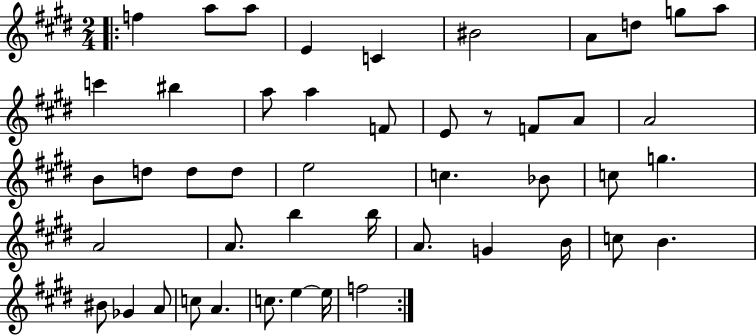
X:1
T:
M:2/4
L:1/8
K:E
|: =f2 a a | E2 =C2 | ^B4 | A =d =g a |
=c'2 ^b2 | a a2 =F | E z =F A | A4 |
B =d =d =d | e4 | =c3 _B | =c =g3 |
A4 | A3/2 b2 b/2 | A3/2 =G2 B/2 | =c B3 |
^B _G2 A | =c A3 | =c3/2 e2- e/2 | =f4 :|